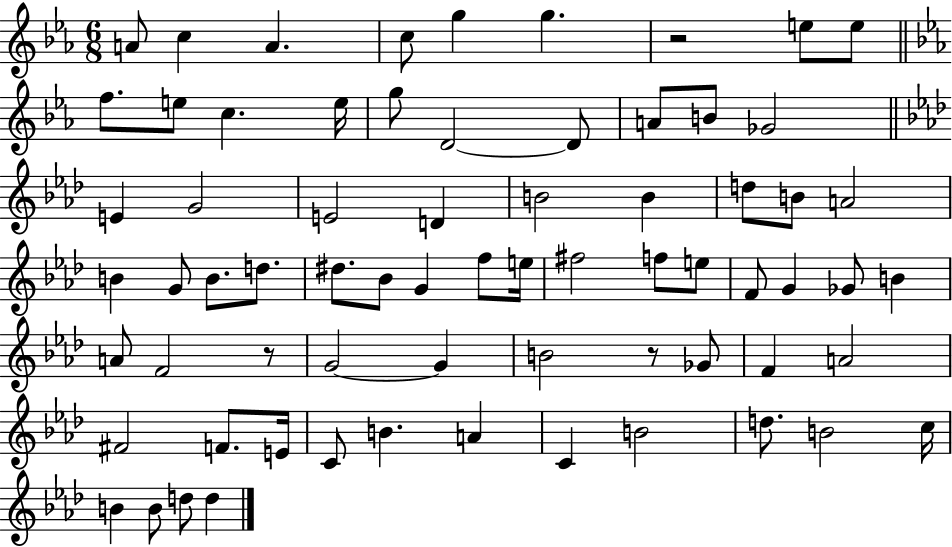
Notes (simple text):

A4/e C5/q A4/q. C5/e G5/q G5/q. R/h E5/e E5/e F5/e. E5/e C5/q. E5/s G5/e D4/h D4/e A4/e B4/e Gb4/h E4/q G4/h E4/h D4/q B4/h B4/q D5/e B4/e A4/h B4/q G4/e B4/e. D5/e. D#5/e. Bb4/e G4/q F5/e E5/s F#5/h F5/e E5/e F4/e G4/q Gb4/e B4/q A4/e F4/h R/e G4/h G4/q B4/h R/e Gb4/e F4/q A4/h F#4/h F4/e. E4/s C4/e B4/q. A4/q C4/q B4/h D5/e. B4/h C5/s B4/q B4/e D5/e D5/q